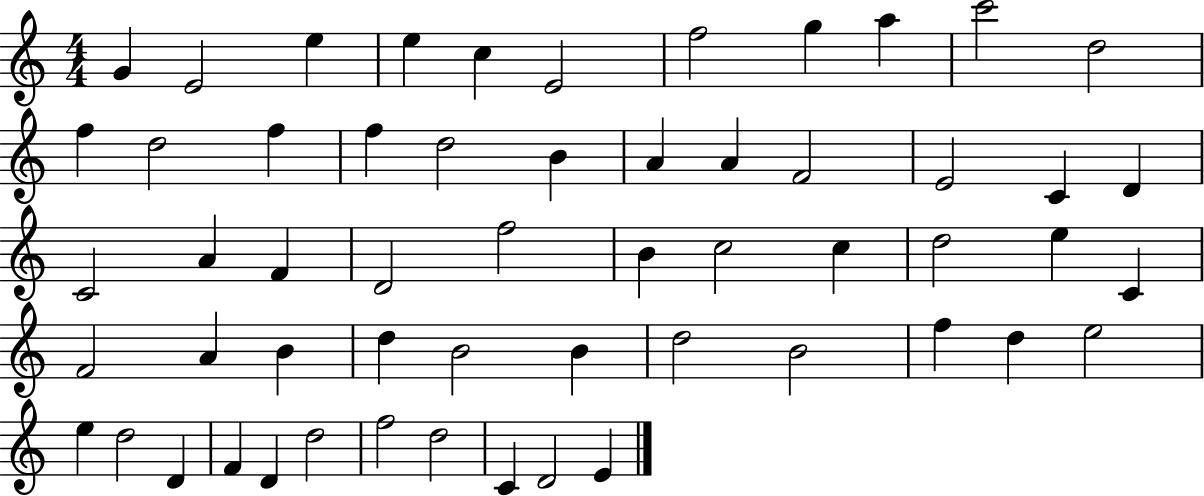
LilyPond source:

{
  \clef treble
  \numericTimeSignature
  \time 4/4
  \key c \major
  g'4 e'2 e''4 | e''4 c''4 e'2 | f''2 g''4 a''4 | c'''2 d''2 | \break f''4 d''2 f''4 | f''4 d''2 b'4 | a'4 a'4 f'2 | e'2 c'4 d'4 | \break c'2 a'4 f'4 | d'2 f''2 | b'4 c''2 c''4 | d''2 e''4 c'4 | \break f'2 a'4 b'4 | d''4 b'2 b'4 | d''2 b'2 | f''4 d''4 e''2 | \break e''4 d''2 d'4 | f'4 d'4 d''2 | f''2 d''2 | c'4 d'2 e'4 | \break \bar "|."
}